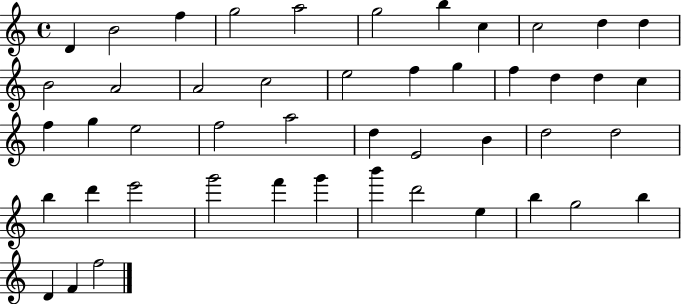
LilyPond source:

{
  \clef treble
  \time 4/4
  \defaultTimeSignature
  \key c \major
  d'4 b'2 f''4 | g''2 a''2 | g''2 b''4 c''4 | c''2 d''4 d''4 | \break b'2 a'2 | a'2 c''2 | e''2 f''4 g''4 | f''4 d''4 d''4 c''4 | \break f''4 g''4 e''2 | f''2 a''2 | d''4 e'2 b'4 | d''2 d''2 | \break b''4 d'''4 e'''2 | g'''2 f'''4 g'''4 | b'''4 d'''2 e''4 | b''4 g''2 b''4 | \break d'4 f'4 f''2 | \bar "|."
}